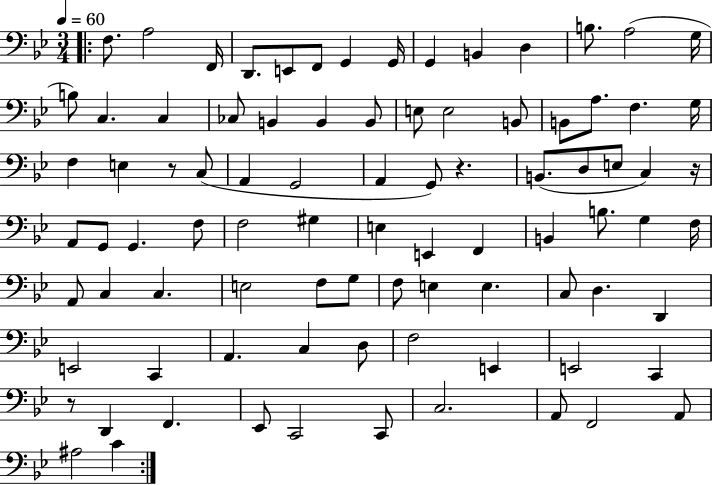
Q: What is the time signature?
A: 3/4